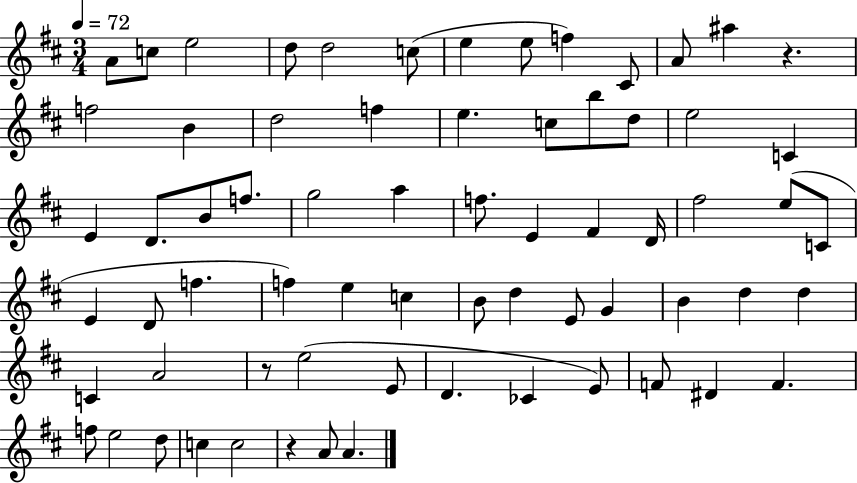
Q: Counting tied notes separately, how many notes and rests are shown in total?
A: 68